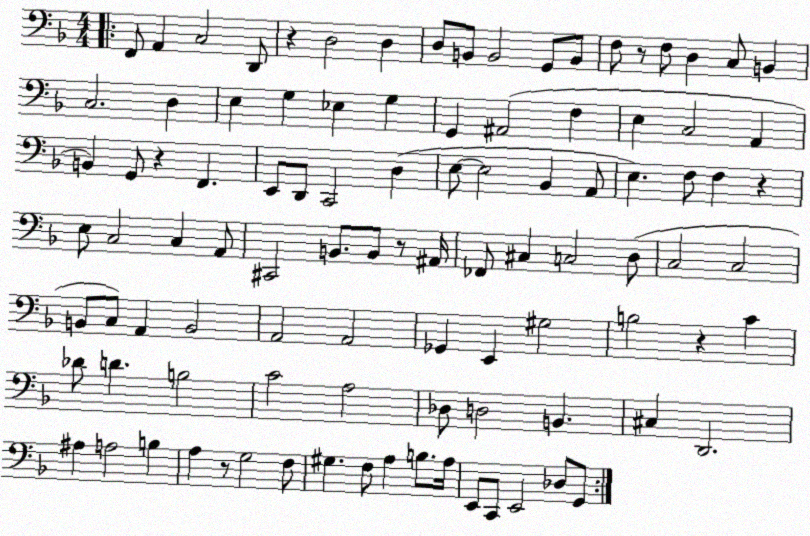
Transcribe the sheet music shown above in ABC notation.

X:1
T:
M:4/4
L:1/8
K:F clef=bass
|: F,, A,,2 C,4 D,, | z2 D,4 D,2 | D, =B,, =B,,4 G,, =B,, | F, z F, D,2 C, =B,,2 |
C,6 D,2 | E,2 G,2 _E,2 G,2 | G,,2 (^A,,4 F,2 | E,2 C,4 A,,2 |
=B,,2) G,, z2 F,,3 | E,, D,, C,,4 (D,2 | E,- E,4 B,,2 A,, | E,3) F, F,2 z2 |
E, C,4 C,2 A,, | ^C,,4 =B,,3/2 =B,, z ^A,,/2 | _F,, ^C,2 =C,4 (D, | C,4 C,4 |
=B,, C,) A,,2 =B,,4 | A,,4 A,,4 | _G,,2 E,,2 ^G,4 | =B,4 z2 C2 |
_D =D3 =B,4 | C4 A,4 | _D, =D,4 =B,,3 | ^C,2 D,,6 |
^A,2 =A,4 =B,2 | A,2 z G,4 F, | ^G,3 F, A,2 =B,3/2 A,/2 | E,, C,, E,,4 _D, G,, :|